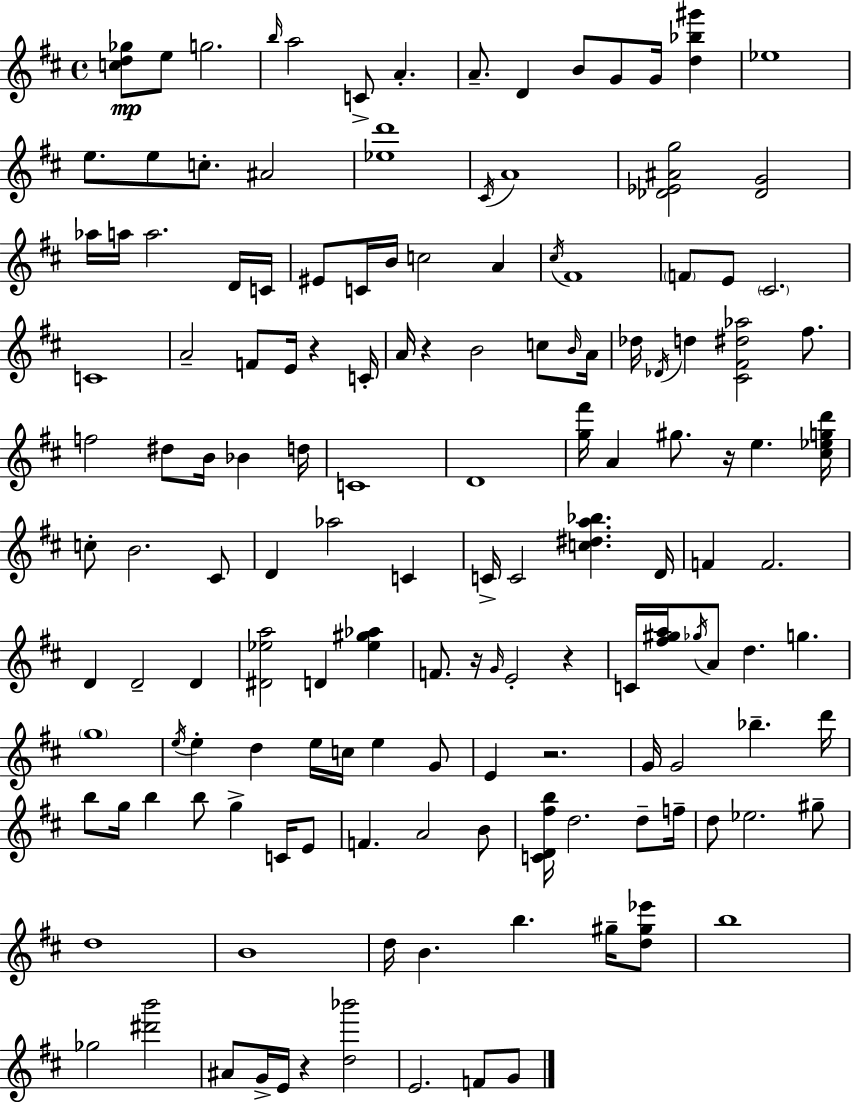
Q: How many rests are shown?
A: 7